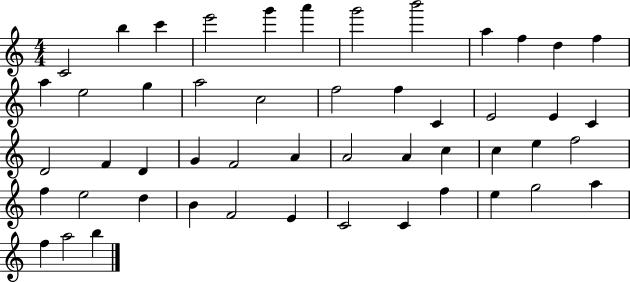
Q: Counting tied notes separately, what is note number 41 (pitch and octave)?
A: E4